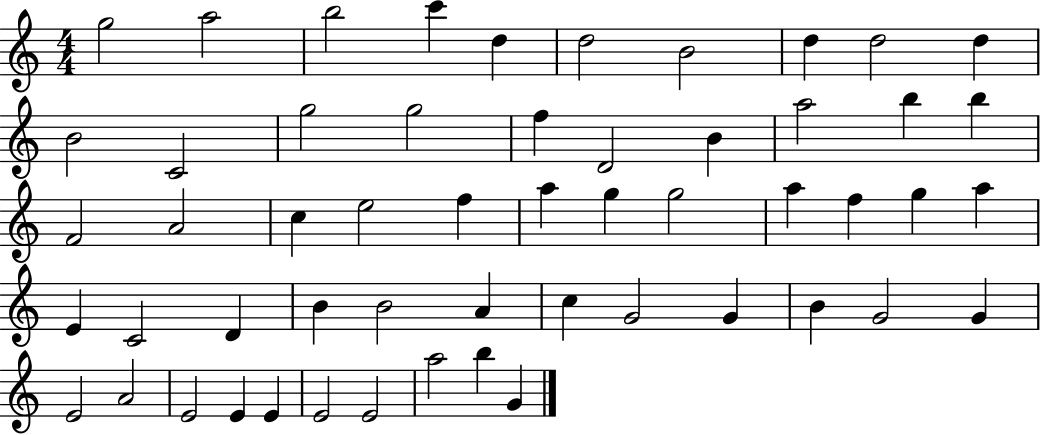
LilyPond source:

{
  \clef treble
  \numericTimeSignature
  \time 4/4
  \key c \major
  g''2 a''2 | b''2 c'''4 d''4 | d''2 b'2 | d''4 d''2 d''4 | \break b'2 c'2 | g''2 g''2 | f''4 d'2 b'4 | a''2 b''4 b''4 | \break f'2 a'2 | c''4 e''2 f''4 | a''4 g''4 g''2 | a''4 f''4 g''4 a''4 | \break e'4 c'2 d'4 | b'4 b'2 a'4 | c''4 g'2 g'4 | b'4 g'2 g'4 | \break e'2 a'2 | e'2 e'4 e'4 | e'2 e'2 | a''2 b''4 g'4 | \break \bar "|."
}